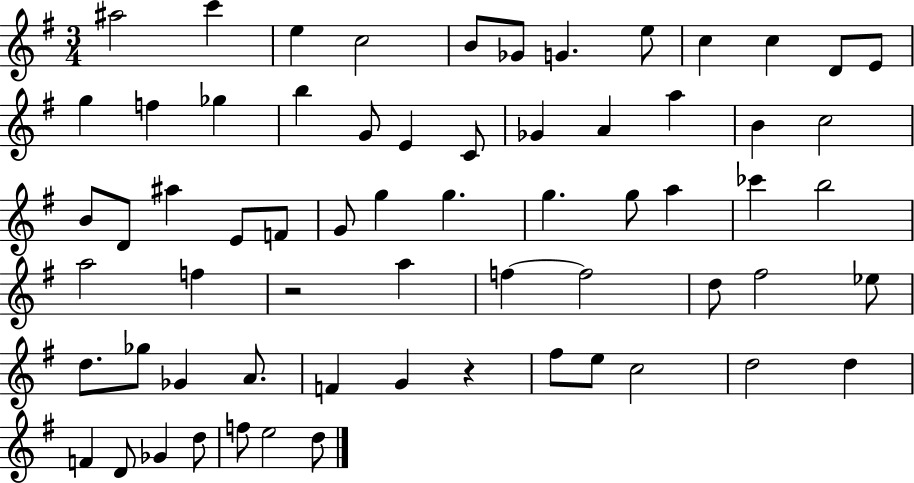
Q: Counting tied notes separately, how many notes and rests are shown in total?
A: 65